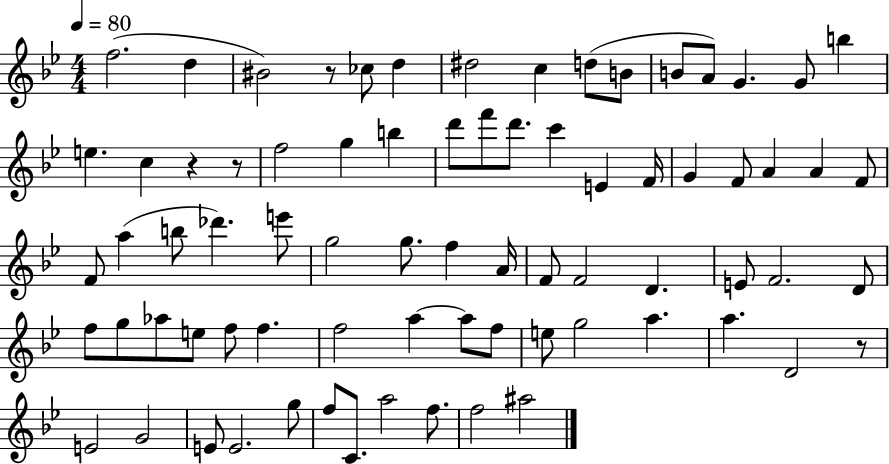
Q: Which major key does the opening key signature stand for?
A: Bb major